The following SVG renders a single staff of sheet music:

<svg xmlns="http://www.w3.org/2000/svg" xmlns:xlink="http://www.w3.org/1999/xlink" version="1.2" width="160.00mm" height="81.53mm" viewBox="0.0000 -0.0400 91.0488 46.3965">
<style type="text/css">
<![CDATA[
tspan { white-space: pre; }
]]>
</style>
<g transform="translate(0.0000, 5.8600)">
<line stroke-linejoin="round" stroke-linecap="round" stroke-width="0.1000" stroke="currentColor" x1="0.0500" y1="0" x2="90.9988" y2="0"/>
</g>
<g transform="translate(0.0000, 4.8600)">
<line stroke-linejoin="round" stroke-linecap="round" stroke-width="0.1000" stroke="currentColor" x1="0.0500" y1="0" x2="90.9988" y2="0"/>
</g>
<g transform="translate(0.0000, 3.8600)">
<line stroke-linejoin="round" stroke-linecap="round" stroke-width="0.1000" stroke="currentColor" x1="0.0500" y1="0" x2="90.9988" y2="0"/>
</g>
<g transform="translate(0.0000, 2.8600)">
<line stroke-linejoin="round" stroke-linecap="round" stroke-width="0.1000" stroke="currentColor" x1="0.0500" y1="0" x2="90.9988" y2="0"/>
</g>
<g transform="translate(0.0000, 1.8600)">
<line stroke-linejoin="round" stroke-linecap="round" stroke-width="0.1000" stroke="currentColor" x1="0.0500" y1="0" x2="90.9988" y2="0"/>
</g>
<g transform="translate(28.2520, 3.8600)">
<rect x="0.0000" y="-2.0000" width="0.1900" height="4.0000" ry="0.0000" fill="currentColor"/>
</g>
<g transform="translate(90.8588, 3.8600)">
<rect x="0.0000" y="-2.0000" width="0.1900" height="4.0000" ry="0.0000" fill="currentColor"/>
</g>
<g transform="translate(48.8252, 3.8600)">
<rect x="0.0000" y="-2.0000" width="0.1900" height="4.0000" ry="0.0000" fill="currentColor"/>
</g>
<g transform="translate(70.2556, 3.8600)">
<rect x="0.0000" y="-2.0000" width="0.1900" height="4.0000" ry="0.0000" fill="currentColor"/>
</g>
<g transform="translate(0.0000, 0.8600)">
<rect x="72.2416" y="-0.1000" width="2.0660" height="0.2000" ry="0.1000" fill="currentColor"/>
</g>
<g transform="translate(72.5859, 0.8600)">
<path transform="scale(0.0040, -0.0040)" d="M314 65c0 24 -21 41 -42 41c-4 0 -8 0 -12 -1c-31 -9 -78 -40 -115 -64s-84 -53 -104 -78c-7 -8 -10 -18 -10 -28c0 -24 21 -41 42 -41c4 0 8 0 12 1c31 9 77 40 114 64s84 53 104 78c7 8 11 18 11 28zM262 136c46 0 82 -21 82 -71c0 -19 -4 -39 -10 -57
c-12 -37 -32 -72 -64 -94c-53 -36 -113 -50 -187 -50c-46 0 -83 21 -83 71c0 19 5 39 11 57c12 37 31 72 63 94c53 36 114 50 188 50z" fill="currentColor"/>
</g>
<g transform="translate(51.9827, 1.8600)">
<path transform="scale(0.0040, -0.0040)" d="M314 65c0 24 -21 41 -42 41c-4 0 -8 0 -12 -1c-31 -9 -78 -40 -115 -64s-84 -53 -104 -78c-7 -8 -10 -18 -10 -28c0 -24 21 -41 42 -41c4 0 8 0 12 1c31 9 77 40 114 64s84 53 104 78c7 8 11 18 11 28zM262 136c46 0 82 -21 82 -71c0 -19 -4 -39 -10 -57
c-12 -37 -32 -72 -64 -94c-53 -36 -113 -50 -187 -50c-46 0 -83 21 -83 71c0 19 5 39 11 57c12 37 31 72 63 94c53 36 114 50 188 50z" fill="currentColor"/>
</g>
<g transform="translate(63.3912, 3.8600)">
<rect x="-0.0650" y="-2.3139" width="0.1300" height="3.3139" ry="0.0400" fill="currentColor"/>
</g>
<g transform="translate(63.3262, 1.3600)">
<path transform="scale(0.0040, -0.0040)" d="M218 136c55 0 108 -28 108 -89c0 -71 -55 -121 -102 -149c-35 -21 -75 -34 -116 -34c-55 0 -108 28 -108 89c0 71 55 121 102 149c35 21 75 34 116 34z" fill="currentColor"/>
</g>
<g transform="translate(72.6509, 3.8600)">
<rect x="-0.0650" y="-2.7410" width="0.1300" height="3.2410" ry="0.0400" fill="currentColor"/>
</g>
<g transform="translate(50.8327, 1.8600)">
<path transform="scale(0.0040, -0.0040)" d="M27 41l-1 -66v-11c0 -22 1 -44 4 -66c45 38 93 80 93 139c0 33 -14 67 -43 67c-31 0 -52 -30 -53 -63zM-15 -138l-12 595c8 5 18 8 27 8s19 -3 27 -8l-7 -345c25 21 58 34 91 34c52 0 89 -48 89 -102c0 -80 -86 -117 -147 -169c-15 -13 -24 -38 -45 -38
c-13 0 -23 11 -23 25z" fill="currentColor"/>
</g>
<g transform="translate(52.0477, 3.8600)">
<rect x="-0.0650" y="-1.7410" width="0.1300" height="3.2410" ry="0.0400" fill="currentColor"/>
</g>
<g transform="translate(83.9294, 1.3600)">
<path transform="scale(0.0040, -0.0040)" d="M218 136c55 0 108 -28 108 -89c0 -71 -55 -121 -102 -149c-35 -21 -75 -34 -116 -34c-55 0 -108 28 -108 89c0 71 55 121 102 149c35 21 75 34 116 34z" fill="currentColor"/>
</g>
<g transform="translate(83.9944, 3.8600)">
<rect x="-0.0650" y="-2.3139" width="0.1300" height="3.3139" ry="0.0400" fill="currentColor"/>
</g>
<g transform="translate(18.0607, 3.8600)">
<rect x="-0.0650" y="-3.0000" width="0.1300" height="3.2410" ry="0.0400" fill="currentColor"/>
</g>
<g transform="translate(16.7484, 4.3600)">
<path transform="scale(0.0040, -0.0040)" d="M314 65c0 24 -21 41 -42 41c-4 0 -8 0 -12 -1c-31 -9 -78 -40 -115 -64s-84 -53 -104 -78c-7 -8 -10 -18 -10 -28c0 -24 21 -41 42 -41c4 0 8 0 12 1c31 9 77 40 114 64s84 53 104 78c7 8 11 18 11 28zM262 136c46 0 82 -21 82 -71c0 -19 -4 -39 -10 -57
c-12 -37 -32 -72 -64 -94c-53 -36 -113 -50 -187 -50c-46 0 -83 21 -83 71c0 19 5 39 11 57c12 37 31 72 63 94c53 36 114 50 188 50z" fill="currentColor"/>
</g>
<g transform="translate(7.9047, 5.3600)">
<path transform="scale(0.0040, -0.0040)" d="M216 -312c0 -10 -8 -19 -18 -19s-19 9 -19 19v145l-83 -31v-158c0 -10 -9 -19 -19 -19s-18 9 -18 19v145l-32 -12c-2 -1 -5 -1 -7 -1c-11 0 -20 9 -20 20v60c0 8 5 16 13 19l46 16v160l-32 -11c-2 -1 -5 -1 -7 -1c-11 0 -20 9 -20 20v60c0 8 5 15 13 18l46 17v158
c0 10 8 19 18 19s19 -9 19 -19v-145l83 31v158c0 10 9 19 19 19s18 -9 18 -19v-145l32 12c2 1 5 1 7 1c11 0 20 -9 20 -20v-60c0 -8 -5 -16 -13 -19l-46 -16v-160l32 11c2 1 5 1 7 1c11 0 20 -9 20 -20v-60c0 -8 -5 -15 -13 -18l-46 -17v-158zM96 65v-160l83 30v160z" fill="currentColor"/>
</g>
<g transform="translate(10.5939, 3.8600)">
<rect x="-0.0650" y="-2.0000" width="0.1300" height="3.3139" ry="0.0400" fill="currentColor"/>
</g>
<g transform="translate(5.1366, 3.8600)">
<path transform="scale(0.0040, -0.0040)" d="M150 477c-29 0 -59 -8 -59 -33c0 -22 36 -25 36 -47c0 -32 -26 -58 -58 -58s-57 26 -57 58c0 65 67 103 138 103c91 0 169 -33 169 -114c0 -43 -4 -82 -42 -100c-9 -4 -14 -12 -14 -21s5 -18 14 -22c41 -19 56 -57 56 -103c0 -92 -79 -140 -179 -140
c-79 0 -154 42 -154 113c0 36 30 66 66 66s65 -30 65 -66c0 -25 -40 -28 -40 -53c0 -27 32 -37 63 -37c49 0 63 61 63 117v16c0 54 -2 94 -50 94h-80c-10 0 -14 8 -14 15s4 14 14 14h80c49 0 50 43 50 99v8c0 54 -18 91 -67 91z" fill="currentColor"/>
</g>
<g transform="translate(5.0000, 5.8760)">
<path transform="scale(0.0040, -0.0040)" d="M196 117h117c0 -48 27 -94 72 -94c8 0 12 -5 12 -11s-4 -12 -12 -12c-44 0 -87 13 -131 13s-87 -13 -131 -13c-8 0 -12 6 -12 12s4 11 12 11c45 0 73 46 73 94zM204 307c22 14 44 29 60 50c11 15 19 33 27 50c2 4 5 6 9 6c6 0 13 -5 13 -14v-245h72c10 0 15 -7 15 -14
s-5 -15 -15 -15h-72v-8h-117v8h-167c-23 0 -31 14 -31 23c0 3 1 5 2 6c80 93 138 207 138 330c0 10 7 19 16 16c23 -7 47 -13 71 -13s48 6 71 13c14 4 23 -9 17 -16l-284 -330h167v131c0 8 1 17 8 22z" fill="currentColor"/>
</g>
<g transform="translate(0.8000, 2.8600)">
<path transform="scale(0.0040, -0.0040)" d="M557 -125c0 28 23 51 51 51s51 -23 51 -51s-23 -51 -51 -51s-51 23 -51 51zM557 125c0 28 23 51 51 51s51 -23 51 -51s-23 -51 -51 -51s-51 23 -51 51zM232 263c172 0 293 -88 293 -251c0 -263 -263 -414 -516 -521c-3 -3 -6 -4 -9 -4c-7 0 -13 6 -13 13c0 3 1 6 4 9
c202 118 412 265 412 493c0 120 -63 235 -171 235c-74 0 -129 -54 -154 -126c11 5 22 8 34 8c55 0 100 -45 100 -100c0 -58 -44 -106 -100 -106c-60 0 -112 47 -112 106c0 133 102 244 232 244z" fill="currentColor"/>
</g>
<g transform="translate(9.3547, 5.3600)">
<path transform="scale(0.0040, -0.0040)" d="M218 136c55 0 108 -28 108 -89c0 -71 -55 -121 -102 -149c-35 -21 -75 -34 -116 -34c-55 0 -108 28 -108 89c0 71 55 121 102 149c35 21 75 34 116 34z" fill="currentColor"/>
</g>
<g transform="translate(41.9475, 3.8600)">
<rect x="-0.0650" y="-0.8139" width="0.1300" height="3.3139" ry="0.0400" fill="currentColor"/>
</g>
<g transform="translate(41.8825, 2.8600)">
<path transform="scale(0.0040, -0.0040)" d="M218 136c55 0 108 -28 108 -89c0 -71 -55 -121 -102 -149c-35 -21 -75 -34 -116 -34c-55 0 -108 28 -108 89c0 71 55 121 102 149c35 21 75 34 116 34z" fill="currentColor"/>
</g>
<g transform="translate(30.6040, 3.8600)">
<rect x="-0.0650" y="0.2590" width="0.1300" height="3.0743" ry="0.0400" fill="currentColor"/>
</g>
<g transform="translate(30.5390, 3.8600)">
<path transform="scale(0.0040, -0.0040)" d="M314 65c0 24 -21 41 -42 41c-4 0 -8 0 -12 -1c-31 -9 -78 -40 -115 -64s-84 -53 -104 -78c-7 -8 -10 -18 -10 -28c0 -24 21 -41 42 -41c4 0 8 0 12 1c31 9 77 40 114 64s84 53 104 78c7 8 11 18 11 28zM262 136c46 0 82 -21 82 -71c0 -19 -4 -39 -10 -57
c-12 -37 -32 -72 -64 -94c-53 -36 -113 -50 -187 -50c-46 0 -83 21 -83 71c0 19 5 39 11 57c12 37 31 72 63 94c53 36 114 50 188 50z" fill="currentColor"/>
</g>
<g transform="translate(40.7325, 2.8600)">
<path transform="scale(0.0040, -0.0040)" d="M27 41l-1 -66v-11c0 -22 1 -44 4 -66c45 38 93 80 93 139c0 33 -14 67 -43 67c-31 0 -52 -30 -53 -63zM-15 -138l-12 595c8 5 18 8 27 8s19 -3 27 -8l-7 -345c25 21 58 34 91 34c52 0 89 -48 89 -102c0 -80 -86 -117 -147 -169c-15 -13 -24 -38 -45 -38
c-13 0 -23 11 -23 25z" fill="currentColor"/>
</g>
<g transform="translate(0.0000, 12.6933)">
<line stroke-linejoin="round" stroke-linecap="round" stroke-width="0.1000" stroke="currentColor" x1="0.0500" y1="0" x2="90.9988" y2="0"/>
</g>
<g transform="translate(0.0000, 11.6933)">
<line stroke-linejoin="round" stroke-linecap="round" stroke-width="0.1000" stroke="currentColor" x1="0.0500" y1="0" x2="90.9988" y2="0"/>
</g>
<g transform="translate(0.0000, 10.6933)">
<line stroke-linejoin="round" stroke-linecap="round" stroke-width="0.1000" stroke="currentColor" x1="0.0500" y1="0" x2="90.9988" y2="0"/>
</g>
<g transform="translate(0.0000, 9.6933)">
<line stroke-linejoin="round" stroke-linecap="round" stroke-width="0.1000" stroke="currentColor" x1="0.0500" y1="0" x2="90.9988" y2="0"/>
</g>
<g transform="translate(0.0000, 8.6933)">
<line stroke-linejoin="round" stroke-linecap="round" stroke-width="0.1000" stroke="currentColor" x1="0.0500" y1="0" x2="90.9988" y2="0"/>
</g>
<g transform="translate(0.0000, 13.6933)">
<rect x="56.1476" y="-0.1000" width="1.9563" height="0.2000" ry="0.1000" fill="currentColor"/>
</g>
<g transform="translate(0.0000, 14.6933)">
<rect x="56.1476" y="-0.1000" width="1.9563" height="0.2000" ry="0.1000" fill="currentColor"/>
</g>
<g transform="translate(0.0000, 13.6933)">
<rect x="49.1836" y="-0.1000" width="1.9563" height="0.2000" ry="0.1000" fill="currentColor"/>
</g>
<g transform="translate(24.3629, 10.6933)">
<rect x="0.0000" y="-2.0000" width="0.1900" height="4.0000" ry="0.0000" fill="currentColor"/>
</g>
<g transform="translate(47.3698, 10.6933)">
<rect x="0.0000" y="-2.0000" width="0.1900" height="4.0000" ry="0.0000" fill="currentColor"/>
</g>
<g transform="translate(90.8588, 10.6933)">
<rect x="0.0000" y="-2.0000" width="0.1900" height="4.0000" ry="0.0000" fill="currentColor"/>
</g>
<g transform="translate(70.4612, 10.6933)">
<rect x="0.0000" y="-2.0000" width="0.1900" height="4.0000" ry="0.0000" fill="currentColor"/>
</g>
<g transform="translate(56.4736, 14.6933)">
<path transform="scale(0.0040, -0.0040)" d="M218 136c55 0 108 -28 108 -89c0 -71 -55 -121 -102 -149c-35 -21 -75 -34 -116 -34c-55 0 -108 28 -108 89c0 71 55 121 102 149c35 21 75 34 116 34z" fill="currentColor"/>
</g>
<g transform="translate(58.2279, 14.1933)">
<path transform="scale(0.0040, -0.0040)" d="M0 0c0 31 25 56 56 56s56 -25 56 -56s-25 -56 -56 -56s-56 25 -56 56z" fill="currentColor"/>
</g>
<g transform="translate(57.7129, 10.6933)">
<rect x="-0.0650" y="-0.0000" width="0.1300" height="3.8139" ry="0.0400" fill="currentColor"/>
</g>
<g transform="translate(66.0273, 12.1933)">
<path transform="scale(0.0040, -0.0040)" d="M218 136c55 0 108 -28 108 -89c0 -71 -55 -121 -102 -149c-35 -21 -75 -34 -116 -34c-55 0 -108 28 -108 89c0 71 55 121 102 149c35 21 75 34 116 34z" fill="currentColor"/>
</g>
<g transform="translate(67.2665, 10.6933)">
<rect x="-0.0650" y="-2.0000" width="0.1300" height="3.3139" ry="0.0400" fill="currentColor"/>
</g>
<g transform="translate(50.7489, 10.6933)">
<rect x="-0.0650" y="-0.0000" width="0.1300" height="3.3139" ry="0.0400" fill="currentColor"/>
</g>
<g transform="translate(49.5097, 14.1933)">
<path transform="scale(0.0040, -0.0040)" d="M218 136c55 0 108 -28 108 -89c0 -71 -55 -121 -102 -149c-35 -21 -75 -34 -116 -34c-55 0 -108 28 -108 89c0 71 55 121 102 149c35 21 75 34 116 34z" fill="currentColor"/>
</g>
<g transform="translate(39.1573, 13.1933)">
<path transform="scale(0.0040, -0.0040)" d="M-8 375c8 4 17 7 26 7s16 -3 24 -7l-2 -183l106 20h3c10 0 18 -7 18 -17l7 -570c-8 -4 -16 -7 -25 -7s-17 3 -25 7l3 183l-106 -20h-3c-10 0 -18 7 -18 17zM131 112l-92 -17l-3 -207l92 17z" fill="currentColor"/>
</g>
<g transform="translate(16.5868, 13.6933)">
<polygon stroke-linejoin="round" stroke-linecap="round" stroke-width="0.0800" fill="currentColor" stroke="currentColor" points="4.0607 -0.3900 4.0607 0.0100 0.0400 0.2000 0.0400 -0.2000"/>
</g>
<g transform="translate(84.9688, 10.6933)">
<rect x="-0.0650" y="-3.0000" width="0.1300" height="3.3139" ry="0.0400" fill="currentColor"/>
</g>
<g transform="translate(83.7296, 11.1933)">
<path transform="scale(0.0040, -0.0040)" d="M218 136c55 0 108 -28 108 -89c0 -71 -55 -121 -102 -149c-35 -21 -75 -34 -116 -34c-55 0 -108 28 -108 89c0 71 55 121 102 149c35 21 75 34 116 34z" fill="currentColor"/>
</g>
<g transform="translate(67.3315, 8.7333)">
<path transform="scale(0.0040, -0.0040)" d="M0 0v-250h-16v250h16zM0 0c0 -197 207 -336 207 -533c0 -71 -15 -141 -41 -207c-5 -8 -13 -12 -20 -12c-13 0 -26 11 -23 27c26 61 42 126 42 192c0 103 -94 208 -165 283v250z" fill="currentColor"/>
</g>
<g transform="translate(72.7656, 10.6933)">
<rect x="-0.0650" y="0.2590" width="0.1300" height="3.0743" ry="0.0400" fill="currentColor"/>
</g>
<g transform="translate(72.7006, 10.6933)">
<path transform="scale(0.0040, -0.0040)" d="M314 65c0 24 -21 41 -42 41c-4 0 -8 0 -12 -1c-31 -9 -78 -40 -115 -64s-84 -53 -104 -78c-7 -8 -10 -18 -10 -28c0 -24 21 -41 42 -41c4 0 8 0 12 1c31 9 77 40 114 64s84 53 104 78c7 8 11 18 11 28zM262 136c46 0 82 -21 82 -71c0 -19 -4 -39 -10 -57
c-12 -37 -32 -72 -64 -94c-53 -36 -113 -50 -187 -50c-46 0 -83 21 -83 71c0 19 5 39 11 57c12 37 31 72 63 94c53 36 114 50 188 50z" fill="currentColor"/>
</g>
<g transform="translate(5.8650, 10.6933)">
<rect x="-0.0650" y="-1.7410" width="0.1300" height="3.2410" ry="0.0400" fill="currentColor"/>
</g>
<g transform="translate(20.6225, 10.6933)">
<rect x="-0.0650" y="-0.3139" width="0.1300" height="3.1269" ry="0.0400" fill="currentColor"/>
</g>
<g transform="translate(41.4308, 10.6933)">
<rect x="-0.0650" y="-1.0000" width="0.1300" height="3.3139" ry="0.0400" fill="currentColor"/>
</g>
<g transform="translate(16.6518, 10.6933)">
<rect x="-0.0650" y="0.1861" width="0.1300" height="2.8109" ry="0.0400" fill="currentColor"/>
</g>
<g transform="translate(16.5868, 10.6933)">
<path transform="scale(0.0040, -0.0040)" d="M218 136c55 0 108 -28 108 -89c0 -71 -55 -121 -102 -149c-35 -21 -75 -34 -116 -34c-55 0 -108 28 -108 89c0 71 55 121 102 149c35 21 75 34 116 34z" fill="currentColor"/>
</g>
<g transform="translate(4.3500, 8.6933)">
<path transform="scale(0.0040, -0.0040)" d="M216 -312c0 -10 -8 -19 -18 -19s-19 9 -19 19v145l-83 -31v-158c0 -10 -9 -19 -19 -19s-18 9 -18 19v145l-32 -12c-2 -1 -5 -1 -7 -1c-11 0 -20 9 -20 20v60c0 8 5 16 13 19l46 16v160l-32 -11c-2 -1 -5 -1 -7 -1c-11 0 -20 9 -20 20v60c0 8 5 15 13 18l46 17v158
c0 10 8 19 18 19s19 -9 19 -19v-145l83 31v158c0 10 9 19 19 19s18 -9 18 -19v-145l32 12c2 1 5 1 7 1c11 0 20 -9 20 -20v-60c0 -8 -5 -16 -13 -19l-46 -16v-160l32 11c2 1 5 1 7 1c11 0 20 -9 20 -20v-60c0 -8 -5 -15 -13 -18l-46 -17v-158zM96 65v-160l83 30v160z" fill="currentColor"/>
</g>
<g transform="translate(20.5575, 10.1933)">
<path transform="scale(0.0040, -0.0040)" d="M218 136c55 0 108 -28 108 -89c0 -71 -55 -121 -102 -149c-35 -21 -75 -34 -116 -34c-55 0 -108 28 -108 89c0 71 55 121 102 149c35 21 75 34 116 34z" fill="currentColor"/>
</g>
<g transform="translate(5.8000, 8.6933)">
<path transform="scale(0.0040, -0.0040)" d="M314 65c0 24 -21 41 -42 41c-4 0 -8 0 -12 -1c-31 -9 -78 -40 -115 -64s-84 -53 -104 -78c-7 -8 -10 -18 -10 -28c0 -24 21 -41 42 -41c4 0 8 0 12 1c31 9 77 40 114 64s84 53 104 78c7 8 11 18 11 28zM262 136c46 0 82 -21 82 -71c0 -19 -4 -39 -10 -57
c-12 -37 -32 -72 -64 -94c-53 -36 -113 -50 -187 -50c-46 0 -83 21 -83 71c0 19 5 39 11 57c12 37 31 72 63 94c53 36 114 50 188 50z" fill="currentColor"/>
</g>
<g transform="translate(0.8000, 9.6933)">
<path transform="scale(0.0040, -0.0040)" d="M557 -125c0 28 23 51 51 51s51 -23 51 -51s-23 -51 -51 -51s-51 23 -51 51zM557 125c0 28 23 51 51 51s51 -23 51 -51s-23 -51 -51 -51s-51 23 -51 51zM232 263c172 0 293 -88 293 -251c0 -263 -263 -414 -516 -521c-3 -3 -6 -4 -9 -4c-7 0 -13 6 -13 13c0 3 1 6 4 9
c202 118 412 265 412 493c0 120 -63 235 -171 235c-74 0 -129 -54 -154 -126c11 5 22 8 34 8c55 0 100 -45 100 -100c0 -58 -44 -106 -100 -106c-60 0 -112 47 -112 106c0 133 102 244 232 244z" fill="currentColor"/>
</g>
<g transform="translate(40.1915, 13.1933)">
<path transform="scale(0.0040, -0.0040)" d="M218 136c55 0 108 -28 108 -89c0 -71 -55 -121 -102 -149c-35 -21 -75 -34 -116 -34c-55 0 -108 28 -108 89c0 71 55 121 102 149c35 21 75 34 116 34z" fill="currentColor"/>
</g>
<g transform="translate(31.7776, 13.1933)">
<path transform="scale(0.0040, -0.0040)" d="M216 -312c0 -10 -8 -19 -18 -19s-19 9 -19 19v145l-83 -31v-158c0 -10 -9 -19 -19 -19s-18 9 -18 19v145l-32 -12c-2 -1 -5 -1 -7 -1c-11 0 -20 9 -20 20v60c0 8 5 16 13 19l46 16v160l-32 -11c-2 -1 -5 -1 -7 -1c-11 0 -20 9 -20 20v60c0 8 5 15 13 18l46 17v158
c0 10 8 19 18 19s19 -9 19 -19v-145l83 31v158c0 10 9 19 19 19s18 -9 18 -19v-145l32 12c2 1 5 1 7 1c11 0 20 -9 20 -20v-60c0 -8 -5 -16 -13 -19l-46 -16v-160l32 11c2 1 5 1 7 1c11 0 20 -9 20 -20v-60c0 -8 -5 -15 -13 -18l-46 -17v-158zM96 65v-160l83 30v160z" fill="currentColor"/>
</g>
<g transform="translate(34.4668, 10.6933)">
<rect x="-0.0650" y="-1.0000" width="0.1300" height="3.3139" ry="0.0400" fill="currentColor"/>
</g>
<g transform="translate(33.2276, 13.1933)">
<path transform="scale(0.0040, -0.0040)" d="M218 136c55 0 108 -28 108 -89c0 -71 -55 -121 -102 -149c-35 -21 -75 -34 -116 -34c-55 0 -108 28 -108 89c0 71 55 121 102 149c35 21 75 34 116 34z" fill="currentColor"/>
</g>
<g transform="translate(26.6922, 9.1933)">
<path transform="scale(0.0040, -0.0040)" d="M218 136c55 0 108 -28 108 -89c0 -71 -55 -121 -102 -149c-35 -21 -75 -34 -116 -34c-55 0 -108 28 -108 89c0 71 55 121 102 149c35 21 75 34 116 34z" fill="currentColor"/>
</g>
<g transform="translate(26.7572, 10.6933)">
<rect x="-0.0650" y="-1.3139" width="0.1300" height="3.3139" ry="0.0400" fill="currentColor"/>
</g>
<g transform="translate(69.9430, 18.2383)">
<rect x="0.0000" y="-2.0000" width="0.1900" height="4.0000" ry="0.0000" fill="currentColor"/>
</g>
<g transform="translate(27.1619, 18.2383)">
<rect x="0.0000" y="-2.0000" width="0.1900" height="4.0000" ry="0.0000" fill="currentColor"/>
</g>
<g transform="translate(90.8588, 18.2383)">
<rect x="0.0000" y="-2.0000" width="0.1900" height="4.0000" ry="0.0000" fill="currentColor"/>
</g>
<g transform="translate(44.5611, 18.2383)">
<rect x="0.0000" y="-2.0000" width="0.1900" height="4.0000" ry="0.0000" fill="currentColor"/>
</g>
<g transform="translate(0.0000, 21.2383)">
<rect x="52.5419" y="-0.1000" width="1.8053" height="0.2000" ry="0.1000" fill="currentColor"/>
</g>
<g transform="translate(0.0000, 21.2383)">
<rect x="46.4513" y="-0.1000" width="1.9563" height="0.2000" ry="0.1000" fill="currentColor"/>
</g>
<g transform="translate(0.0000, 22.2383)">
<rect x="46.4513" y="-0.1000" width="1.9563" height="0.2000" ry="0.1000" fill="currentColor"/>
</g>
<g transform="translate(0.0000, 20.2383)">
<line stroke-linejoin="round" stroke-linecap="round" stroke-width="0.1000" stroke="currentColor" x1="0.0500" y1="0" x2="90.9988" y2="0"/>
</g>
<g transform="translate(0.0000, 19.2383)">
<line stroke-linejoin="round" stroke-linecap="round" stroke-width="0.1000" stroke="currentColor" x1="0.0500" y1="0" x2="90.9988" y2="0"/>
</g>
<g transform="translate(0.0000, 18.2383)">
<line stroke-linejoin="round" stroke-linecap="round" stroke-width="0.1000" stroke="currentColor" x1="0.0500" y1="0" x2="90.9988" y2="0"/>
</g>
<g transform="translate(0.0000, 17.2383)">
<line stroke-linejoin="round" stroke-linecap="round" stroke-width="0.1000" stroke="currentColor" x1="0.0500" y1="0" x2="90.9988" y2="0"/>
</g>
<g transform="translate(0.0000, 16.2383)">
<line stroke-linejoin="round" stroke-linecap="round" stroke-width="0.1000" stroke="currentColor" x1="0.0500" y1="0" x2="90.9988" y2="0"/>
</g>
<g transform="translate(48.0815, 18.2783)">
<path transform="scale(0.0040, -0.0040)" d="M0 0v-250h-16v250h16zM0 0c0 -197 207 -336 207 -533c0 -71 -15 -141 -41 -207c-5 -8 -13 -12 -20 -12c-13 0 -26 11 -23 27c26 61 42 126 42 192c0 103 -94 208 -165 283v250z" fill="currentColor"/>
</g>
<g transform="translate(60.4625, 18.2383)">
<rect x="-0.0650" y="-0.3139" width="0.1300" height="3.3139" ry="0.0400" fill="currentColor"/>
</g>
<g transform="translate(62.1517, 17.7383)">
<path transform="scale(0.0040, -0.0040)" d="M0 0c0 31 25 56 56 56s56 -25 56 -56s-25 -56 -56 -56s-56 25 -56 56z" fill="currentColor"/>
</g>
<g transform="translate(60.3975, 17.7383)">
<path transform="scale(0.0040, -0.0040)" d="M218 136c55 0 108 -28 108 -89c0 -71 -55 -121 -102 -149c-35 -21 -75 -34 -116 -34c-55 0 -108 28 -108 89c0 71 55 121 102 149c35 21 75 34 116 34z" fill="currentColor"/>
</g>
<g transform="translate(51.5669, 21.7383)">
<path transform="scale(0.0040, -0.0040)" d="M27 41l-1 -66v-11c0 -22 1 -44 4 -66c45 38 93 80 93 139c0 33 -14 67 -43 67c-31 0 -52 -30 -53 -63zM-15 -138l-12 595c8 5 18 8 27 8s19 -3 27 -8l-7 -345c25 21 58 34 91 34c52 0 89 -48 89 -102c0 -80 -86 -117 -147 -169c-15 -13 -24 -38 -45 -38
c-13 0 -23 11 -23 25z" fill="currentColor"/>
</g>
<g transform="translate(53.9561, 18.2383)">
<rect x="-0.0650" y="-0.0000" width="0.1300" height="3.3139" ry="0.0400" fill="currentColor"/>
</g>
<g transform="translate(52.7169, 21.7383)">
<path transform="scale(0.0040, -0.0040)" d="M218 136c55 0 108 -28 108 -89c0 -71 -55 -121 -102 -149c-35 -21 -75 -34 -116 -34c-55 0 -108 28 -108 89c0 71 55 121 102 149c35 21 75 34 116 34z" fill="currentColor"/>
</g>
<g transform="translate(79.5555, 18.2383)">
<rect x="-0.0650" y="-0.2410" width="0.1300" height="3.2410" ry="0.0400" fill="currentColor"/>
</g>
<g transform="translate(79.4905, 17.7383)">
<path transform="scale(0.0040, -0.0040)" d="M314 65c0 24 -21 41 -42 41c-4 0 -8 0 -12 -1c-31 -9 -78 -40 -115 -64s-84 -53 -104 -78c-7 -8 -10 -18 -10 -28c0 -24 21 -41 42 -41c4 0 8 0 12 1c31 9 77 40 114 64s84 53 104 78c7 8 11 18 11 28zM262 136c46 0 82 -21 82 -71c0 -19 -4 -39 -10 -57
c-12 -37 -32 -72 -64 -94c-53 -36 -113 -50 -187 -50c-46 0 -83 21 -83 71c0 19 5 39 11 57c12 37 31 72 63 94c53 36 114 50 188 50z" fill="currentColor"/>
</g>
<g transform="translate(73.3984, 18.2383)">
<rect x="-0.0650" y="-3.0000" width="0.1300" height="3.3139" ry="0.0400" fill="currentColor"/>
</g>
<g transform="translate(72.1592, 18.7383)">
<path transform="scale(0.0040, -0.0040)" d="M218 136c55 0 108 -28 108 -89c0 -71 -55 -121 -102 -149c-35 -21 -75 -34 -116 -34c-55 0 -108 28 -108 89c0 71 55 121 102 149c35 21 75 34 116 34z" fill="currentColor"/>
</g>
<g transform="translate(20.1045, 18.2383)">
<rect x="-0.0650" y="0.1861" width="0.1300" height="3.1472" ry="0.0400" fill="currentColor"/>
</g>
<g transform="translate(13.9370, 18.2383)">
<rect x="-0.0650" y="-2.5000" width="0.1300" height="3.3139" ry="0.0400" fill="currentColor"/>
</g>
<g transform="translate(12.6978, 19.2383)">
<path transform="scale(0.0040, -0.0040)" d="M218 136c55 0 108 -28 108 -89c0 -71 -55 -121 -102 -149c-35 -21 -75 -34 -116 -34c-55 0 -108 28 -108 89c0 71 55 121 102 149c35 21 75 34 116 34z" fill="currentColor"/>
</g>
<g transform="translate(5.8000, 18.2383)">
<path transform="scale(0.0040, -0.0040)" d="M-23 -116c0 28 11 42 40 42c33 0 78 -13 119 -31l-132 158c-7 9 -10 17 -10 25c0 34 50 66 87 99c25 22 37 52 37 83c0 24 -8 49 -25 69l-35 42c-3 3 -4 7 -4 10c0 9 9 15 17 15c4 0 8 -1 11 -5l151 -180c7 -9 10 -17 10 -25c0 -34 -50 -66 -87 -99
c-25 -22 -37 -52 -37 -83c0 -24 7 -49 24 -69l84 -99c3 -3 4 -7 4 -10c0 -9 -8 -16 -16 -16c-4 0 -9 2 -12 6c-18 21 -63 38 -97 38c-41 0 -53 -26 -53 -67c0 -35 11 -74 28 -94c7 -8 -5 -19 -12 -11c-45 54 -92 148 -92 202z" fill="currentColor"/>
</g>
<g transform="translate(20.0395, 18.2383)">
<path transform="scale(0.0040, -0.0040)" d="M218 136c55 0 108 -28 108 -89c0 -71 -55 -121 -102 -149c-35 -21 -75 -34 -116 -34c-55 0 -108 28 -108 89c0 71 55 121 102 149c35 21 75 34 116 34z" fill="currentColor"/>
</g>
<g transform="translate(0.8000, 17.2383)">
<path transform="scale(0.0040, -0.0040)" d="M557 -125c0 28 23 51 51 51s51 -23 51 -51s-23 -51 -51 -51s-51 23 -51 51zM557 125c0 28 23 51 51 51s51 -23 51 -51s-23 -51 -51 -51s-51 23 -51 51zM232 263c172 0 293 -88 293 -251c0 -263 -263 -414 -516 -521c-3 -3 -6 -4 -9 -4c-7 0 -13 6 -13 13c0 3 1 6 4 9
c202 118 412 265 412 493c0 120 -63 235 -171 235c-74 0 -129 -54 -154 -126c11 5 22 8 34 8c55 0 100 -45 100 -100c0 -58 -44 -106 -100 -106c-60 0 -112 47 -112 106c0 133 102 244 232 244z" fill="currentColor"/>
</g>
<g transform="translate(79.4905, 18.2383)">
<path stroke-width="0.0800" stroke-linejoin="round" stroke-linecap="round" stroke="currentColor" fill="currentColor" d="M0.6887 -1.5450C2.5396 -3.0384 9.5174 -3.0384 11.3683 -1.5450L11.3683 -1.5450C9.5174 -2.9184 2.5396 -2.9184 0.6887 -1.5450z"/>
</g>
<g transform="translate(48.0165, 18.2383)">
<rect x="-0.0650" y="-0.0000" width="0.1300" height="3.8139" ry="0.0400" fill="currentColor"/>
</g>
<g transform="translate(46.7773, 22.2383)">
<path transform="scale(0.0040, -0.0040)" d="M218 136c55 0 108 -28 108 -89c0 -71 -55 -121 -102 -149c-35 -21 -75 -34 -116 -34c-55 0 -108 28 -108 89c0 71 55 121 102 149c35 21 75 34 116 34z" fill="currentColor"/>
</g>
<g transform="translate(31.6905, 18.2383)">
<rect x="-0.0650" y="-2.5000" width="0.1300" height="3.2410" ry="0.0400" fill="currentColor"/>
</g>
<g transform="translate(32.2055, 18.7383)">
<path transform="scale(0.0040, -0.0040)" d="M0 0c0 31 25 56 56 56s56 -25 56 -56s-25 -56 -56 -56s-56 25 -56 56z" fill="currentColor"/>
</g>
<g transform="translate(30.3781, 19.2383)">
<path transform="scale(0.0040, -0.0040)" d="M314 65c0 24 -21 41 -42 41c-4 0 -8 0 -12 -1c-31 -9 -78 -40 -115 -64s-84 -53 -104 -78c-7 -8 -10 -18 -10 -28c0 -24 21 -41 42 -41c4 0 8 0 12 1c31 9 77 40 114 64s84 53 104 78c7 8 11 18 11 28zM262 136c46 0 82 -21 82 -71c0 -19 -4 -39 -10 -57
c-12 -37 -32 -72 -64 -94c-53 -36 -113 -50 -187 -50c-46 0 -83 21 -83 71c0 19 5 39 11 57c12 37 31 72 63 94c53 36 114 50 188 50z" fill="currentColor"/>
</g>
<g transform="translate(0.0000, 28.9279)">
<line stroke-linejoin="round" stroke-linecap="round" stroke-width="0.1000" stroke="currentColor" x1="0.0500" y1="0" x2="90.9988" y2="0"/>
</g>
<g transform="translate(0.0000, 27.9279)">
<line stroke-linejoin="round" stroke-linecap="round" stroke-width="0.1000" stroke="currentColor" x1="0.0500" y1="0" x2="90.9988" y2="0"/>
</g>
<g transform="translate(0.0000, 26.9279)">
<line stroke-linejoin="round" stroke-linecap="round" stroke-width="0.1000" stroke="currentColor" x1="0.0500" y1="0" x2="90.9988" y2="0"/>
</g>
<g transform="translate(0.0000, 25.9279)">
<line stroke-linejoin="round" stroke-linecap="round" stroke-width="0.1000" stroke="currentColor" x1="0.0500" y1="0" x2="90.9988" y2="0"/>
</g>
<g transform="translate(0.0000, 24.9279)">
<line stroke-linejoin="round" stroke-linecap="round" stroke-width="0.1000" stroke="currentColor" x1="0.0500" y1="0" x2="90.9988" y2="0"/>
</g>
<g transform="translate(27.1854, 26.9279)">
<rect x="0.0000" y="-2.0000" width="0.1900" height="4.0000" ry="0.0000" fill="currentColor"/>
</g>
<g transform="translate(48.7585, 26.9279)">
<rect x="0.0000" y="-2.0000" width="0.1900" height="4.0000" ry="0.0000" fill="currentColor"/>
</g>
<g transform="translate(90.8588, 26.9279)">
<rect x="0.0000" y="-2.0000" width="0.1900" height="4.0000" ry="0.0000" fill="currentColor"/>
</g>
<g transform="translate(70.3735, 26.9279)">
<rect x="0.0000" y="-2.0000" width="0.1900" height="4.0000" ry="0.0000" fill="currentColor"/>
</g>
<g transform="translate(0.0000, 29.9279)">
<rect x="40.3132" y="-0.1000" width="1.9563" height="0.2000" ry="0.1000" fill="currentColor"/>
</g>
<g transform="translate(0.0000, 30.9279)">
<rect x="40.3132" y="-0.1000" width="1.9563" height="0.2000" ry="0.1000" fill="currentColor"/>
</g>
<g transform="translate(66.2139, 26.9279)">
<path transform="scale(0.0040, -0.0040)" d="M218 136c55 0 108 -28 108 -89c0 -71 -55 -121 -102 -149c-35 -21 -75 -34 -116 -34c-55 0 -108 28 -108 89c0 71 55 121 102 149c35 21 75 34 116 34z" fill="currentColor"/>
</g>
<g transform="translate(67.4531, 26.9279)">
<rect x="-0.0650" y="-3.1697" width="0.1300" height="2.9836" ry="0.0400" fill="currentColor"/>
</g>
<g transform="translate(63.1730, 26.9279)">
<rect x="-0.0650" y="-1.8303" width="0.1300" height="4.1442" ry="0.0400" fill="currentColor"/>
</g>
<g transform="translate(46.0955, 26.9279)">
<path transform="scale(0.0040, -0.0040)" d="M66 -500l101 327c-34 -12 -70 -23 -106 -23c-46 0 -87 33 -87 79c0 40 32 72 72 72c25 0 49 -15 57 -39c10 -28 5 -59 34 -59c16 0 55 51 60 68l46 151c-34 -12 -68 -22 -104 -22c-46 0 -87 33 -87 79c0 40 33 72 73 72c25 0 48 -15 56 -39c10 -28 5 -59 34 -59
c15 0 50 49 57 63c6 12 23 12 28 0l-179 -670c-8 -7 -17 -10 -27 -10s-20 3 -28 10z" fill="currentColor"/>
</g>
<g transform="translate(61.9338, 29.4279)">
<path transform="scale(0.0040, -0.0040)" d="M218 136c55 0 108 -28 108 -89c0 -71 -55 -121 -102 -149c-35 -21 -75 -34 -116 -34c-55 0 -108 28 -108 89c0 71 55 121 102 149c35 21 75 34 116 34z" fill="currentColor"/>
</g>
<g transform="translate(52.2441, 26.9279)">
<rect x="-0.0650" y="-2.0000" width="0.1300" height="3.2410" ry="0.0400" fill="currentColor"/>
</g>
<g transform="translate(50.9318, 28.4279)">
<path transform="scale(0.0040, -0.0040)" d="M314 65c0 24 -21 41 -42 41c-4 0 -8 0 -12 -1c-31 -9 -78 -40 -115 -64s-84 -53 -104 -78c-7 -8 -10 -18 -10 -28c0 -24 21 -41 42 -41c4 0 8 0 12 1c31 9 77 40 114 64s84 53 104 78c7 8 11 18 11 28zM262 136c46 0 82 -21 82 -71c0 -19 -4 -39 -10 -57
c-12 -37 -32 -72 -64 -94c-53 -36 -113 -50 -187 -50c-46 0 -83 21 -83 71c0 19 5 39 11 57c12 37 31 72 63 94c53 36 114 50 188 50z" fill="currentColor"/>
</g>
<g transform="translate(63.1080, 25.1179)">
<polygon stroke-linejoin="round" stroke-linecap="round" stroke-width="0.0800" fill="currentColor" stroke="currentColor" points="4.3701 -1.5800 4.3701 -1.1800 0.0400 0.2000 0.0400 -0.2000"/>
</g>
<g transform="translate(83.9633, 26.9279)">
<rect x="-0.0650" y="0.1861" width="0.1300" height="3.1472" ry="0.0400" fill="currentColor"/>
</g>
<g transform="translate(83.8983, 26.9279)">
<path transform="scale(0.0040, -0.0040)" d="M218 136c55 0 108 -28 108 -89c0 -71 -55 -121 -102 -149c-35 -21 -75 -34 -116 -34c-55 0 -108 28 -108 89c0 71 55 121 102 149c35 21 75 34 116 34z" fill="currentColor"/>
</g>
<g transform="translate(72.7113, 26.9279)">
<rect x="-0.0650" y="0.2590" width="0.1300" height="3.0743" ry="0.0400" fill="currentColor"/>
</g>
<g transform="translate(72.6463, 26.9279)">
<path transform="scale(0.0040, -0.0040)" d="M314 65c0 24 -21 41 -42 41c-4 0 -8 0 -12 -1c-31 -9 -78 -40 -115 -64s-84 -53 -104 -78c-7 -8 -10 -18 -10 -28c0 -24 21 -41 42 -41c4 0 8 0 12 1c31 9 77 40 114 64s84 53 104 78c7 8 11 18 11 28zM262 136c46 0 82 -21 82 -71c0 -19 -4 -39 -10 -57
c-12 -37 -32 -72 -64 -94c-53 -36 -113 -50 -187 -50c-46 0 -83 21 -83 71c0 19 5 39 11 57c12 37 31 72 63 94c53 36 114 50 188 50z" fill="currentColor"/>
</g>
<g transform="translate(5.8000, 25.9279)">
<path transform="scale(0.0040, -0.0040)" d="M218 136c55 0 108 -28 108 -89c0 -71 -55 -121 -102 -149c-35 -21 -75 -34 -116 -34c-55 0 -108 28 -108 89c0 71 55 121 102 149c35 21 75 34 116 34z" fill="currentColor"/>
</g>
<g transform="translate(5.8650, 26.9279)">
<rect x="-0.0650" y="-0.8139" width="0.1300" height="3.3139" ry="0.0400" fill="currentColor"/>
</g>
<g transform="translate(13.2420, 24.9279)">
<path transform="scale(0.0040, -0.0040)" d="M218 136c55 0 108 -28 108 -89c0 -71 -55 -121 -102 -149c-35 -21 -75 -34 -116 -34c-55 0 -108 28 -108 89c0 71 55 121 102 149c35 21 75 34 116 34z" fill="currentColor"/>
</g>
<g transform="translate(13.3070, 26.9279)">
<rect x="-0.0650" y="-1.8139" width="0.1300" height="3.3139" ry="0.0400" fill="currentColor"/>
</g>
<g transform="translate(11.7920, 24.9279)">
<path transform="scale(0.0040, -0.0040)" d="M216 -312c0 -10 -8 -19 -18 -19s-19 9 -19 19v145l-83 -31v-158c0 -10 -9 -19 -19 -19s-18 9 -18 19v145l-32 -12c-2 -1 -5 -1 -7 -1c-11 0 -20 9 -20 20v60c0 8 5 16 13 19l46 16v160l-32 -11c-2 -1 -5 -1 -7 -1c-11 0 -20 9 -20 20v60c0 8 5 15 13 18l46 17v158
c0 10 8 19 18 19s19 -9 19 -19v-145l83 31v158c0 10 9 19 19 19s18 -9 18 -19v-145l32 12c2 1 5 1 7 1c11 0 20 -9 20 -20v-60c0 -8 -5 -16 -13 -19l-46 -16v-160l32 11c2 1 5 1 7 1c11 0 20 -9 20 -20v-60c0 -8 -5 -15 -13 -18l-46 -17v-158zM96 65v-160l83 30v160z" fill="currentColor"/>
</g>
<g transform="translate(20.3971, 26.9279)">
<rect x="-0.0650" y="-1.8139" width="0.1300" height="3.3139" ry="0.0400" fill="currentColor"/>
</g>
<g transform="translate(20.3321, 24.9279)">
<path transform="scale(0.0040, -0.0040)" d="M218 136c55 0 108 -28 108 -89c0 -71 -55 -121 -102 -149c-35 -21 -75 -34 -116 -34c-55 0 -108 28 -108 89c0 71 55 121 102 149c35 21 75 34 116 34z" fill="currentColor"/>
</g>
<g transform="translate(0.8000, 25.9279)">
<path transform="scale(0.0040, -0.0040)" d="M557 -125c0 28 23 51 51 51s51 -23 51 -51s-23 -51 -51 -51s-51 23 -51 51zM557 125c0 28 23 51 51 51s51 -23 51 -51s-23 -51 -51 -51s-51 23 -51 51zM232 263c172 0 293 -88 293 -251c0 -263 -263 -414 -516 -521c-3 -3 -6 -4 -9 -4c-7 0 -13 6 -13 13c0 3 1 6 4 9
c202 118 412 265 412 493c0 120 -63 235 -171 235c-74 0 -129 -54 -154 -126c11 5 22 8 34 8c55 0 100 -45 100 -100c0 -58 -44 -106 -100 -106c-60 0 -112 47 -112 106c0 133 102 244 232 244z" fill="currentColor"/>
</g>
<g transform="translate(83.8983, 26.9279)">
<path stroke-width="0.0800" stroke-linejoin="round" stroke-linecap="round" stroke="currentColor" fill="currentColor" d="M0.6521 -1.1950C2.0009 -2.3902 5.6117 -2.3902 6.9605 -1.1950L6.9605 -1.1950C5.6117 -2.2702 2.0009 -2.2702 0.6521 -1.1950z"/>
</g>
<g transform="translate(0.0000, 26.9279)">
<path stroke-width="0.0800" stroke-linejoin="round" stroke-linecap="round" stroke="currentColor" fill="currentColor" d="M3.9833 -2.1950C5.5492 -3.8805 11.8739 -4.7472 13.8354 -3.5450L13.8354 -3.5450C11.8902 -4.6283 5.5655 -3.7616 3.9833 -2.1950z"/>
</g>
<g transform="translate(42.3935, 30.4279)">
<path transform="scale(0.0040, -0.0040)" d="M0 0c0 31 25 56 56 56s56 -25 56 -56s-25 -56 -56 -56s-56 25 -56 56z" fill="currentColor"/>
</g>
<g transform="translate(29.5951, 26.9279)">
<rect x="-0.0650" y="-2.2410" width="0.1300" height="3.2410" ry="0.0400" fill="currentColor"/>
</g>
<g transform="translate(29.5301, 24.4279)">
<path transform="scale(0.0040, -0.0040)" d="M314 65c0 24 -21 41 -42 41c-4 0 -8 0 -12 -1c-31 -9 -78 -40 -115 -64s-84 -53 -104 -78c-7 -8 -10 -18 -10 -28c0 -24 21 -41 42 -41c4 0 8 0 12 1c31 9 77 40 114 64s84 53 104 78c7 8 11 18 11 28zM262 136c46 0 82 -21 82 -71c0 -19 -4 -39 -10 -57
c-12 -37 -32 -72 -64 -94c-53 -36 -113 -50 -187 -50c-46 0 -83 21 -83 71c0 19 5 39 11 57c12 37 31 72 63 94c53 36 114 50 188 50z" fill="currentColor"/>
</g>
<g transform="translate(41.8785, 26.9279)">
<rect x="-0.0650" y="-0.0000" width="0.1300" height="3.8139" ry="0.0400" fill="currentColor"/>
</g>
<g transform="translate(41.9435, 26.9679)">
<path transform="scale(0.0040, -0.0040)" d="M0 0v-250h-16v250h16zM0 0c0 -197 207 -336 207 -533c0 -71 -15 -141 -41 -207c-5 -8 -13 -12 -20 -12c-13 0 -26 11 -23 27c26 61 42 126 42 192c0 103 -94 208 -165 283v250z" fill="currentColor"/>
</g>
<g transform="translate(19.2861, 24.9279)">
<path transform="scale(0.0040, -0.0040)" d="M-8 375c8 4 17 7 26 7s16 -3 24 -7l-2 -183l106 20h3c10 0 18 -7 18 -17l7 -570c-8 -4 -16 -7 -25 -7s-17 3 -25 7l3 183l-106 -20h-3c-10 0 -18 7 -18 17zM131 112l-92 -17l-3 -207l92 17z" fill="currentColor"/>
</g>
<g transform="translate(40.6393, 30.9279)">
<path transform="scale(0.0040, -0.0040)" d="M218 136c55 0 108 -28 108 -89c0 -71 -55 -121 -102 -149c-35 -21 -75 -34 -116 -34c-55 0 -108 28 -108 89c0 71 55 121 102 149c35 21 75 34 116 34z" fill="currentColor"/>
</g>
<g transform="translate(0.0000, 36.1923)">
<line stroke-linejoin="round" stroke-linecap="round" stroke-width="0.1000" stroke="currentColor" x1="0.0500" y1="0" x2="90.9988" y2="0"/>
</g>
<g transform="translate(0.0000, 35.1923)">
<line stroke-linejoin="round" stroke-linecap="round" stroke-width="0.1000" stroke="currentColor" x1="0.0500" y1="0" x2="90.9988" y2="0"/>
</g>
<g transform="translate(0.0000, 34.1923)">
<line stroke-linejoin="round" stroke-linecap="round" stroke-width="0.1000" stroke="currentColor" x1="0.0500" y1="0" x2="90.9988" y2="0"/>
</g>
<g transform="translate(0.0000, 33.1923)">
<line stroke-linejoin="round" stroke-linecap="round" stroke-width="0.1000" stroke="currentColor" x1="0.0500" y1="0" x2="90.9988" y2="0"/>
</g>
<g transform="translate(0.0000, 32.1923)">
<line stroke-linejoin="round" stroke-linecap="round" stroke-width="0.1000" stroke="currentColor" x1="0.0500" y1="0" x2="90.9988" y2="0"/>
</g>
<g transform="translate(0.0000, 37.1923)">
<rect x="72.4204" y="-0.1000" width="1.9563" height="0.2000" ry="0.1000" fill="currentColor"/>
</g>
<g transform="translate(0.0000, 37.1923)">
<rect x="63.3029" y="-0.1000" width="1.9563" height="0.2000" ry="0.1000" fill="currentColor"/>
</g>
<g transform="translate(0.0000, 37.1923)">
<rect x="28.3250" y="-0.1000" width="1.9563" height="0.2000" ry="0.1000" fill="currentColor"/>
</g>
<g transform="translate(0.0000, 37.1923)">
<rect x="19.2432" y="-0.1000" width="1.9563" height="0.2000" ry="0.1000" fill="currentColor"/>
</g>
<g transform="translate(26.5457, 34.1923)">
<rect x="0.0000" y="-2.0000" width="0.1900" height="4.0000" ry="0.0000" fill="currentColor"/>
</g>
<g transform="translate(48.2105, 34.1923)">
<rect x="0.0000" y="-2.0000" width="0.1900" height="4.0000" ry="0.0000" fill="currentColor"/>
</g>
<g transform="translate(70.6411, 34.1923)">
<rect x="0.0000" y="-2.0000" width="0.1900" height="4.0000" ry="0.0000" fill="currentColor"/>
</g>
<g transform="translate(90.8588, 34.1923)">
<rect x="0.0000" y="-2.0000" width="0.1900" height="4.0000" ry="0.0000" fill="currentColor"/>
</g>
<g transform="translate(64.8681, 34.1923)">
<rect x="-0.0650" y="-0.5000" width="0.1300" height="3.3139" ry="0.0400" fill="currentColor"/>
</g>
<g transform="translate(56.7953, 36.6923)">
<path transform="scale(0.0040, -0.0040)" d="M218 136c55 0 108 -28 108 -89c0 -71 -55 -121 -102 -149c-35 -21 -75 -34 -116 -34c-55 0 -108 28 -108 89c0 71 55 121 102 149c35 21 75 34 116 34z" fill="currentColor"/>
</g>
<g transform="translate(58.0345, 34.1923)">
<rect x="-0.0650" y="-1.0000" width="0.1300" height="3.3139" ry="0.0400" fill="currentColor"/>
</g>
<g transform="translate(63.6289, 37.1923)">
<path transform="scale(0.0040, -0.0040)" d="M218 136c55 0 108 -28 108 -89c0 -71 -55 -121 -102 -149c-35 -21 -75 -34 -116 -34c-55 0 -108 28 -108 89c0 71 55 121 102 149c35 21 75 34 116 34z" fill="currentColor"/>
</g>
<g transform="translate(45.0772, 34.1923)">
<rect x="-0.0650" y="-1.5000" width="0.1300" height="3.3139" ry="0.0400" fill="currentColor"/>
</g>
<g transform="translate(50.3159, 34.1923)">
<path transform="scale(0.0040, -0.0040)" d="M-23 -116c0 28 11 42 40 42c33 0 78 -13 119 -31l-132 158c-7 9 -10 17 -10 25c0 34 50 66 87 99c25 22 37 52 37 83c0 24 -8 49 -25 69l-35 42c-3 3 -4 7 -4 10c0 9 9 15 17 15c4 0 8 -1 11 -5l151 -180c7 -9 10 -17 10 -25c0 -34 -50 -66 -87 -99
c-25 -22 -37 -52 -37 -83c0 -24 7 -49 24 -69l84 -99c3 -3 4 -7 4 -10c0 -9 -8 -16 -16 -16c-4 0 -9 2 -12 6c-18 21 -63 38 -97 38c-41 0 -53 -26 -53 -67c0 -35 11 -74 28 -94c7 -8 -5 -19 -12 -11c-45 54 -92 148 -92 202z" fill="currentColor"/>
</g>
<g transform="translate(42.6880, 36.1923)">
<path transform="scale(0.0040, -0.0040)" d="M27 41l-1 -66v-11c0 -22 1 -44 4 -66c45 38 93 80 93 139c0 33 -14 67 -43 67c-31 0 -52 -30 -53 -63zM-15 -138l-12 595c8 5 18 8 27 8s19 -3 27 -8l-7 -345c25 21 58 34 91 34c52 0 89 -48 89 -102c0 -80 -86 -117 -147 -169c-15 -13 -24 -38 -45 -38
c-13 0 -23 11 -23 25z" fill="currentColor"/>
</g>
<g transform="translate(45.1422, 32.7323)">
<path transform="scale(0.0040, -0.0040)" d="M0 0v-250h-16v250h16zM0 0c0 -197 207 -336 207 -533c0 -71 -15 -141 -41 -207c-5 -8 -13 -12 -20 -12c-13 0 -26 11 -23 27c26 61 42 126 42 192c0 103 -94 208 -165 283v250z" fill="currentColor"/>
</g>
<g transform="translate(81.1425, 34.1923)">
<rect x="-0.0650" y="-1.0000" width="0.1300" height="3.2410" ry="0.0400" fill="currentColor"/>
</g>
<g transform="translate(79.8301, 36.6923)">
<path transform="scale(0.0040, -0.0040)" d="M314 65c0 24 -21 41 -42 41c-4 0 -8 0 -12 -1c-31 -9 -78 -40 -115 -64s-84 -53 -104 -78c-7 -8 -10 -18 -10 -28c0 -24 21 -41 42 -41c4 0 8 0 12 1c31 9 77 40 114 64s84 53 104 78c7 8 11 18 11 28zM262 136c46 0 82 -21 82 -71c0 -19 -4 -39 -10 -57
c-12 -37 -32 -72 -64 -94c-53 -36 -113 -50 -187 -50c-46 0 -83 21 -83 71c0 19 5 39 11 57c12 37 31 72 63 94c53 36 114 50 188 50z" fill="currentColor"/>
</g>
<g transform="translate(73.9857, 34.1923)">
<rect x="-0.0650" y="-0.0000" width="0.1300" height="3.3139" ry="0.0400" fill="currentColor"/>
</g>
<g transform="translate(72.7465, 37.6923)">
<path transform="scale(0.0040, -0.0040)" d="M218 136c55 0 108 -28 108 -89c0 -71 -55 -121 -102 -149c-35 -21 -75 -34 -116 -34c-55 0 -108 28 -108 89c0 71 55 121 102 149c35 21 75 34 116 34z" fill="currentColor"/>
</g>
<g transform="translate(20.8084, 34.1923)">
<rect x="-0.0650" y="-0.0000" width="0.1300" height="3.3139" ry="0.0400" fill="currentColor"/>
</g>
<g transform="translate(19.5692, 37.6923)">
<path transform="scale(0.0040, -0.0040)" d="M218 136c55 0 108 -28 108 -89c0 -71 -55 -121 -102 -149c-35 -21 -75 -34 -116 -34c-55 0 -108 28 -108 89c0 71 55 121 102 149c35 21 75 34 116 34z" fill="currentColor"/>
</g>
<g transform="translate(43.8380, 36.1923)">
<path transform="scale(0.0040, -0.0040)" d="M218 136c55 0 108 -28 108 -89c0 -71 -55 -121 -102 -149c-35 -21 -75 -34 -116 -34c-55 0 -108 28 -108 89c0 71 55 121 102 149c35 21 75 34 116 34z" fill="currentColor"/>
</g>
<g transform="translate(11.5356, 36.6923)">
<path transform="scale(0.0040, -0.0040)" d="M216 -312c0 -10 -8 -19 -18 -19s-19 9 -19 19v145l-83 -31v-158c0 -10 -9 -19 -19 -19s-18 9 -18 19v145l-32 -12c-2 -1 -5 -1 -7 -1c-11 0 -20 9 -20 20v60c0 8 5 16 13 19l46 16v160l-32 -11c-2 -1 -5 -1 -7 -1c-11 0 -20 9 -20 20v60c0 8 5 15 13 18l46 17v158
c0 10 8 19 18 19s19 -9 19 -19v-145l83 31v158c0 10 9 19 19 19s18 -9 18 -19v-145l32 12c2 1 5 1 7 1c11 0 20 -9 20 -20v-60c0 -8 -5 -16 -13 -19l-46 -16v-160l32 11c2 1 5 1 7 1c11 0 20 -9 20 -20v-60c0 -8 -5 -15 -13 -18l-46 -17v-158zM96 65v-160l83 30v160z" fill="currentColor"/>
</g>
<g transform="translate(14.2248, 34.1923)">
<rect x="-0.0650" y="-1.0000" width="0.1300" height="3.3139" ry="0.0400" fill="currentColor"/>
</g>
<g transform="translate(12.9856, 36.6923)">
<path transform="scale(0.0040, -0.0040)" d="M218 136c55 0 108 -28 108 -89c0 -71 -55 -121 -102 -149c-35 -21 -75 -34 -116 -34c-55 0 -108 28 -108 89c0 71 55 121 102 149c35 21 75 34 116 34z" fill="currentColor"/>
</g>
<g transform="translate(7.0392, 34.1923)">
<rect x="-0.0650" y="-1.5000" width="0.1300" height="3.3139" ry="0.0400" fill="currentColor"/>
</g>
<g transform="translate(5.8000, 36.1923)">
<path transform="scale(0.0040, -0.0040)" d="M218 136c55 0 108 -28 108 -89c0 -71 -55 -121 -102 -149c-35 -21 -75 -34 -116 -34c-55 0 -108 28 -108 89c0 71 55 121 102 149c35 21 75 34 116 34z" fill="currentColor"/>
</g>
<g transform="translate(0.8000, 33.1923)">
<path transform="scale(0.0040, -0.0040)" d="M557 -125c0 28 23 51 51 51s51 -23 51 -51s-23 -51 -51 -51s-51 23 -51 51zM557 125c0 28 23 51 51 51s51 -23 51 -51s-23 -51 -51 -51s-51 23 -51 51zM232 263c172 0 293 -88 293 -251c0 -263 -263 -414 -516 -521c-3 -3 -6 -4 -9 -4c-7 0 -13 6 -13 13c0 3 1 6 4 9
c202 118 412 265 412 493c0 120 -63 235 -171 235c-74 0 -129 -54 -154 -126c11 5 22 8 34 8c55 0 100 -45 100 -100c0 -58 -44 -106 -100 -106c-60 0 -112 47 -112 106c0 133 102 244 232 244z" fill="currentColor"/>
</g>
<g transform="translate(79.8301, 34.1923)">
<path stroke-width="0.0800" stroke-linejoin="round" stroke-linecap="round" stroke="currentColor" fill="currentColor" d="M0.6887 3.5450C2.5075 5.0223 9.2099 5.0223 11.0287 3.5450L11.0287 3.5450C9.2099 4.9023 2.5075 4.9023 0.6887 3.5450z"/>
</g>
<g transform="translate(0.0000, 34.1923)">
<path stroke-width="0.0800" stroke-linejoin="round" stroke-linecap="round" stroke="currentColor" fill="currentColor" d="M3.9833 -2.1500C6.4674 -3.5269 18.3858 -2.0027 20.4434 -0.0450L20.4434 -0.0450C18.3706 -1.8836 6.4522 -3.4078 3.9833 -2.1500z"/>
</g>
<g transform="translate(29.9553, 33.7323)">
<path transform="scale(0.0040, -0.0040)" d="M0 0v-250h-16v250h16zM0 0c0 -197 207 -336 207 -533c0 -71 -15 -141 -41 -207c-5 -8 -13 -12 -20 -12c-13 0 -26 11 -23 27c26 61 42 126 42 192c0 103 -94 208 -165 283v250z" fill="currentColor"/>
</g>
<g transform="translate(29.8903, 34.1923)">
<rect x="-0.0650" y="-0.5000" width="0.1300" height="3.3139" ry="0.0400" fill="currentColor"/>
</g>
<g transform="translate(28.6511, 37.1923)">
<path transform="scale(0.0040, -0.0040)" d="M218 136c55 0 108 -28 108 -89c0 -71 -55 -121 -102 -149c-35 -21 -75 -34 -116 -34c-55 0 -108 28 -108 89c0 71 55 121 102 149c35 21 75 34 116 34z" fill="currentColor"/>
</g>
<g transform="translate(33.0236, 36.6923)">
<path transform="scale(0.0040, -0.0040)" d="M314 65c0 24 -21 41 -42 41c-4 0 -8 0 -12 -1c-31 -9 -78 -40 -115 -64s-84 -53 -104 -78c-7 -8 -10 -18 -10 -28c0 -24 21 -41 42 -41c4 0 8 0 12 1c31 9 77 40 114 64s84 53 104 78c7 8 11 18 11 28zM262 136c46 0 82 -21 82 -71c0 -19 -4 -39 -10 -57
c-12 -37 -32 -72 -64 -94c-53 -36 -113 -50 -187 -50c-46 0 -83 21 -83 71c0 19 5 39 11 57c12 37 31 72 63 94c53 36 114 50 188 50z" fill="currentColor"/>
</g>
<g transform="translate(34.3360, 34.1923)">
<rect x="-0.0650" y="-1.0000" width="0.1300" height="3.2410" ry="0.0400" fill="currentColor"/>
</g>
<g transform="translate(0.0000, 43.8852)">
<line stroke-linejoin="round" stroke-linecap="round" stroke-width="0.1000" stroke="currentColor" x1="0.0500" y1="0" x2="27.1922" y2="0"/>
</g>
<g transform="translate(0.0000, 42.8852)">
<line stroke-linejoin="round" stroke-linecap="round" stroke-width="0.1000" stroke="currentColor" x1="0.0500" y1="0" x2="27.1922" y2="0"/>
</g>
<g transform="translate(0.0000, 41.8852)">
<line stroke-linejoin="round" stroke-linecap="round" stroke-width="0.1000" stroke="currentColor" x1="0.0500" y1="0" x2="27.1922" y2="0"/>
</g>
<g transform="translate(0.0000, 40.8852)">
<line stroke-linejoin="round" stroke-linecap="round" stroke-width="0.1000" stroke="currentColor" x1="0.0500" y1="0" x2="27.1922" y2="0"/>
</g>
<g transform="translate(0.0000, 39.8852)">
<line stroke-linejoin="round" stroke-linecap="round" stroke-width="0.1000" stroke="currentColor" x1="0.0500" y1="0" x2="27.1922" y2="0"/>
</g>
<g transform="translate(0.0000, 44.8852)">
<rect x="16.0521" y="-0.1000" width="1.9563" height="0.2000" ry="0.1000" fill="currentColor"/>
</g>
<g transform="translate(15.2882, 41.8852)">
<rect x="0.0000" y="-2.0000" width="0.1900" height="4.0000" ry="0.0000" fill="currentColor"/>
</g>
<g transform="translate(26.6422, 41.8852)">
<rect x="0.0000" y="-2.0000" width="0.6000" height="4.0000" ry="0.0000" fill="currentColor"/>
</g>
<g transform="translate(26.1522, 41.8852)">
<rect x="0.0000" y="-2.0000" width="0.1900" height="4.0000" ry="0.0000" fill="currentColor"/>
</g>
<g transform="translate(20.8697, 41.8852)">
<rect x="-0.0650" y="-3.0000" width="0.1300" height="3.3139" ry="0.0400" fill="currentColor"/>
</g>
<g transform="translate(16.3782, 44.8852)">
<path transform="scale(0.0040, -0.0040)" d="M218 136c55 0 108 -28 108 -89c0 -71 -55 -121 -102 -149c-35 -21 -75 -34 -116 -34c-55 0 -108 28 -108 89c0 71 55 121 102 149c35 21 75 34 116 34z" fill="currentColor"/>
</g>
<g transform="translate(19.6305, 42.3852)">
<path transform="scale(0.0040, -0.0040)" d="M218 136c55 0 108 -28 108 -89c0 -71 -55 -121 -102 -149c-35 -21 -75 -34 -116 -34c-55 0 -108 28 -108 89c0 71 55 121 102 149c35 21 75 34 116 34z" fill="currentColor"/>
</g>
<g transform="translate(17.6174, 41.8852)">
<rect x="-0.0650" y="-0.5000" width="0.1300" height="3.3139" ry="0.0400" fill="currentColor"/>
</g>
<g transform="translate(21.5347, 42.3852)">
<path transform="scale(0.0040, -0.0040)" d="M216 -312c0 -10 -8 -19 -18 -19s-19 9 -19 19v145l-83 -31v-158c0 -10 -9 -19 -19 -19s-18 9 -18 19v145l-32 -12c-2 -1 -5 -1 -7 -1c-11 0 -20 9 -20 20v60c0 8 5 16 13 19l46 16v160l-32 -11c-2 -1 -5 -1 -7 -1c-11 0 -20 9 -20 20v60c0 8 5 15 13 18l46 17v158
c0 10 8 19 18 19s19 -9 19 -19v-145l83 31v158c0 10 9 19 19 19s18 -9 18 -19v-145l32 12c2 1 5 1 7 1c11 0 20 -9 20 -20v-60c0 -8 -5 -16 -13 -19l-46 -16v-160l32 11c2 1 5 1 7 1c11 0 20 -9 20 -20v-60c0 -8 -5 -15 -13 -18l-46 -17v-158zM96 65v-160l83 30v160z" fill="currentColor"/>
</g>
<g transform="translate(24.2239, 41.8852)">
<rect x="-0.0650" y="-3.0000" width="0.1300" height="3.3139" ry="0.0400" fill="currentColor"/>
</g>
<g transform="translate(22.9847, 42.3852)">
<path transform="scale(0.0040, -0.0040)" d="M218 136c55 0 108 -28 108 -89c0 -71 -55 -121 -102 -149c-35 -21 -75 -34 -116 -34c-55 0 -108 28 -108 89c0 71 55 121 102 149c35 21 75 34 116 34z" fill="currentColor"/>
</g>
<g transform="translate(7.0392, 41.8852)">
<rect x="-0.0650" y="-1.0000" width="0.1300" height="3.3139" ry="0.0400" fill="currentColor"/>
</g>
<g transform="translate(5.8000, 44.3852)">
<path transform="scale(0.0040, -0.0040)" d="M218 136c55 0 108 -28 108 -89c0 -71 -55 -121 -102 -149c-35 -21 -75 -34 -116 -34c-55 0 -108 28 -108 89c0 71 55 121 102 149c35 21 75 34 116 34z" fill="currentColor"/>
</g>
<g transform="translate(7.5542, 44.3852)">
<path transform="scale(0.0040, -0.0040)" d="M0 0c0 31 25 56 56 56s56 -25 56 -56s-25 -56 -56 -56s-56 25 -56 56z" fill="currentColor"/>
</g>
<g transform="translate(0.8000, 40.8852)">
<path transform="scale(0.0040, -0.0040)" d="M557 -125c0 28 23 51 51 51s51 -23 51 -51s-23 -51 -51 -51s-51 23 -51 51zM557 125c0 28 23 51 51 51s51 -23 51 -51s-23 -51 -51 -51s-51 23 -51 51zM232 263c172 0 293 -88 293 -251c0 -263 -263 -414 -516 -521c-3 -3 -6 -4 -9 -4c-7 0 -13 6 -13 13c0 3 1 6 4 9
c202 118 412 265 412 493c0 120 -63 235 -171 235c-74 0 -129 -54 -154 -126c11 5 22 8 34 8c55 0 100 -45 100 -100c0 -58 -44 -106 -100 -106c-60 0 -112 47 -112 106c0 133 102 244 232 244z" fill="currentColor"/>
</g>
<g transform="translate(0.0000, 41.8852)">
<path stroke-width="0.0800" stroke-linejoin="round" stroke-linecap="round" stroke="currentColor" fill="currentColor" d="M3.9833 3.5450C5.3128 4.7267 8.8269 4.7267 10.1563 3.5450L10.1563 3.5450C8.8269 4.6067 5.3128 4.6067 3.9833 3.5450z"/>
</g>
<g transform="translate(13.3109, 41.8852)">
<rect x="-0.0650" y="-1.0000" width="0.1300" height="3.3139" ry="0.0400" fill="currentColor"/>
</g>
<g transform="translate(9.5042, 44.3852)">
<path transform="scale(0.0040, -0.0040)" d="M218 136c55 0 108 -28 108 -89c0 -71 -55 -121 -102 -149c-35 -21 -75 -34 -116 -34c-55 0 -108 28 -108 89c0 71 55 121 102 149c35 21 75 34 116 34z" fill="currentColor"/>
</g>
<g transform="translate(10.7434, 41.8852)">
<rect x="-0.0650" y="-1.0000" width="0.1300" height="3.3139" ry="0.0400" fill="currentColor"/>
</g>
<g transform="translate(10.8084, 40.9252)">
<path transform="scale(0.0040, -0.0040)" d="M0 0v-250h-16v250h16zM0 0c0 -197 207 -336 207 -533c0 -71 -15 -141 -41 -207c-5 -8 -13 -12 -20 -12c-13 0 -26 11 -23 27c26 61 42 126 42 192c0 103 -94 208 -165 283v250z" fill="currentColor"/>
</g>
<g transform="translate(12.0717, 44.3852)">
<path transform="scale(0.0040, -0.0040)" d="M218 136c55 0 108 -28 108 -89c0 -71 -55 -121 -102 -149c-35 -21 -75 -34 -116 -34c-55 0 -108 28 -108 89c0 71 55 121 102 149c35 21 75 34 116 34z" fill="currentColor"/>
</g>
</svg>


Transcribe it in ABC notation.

X:1
T:
M:3/4
L:1/8
K:C clef=bass
^A,,2 C,4 | D,4 _F,2 | _A,4 B,2 | C4 B,2 |
^A,4 D, E, | G,2 ^F,,2 =F,,2 | D,,2 C,,3 A,, | D,4 C,2 |
z2 B,,2 D,2 | B,,6 | C,, _D,,2 E,3 | C,2 (E,4 |
F,2 ^A,2) =A,2 | B,4 C,,3/2 z/2 | A,,4 F,, D, | D,4 (D,2 |
G,,2 ^F,,2 D,,2) | E,, F,,4 _G,, | z2 F,,2 E,,2 | D,,2 (F,,4 |
F,,3 F,,) F,,2 | E,,2 C,2 ^C,2 |]